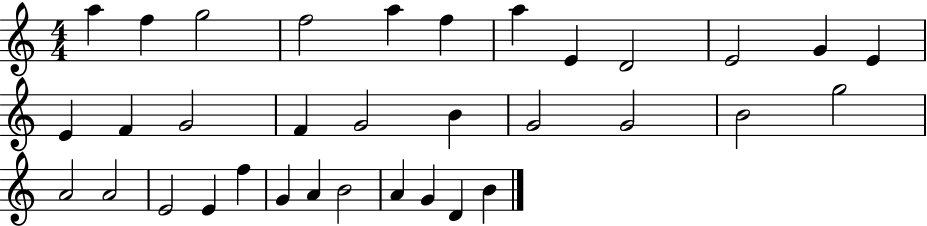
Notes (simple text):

A5/q F5/q G5/h F5/h A5/q F5/q A5/q E4/q D4/h E4/h G4/q E4/q E4/q F4/q G4/h F4/q G4/h B4/q G4/h G4/h B4/h G5/h A4/h A4/h E4/h E4/q F5/q G4/q A4/q B4/h A4/q G4/q D4/q B4/q